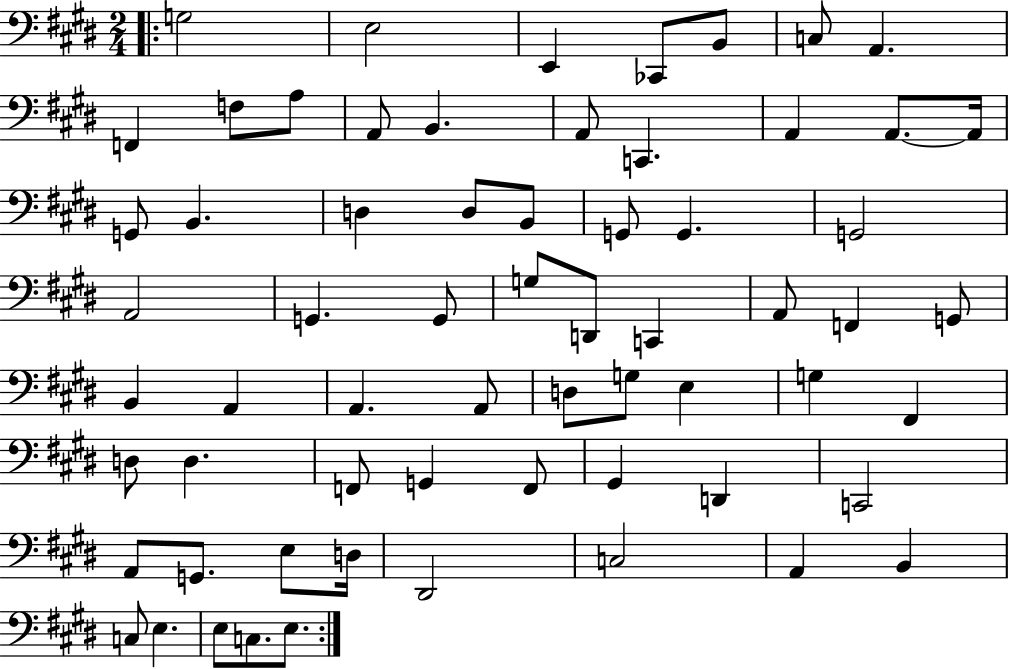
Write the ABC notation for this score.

X:1
T:
M:2/4
L:1/8
K:E clef=bass
|: =G,4 | E,4 | E,,2 _C,, B,, | =C, A,,3 |
=F,,2 =F, A, | A,, B,,3 | A,, =C,,3 | A,,2 A,,3/2- A,,/2 |
=G,, B,,3 | =D,2 =D, B,, | =G,, =G,,3 | =G,,4 |
A,,4 | =G,,3 =G,, | =G, =D,, =C,,2 | A,, =F,,2 =G,, |
B,,2 A,,2 | A,,3 A,, | =D, =G, E,2 | =G,2 F,,2 |
=D, =D,3 | =F,, =G,,2 =F,, | G,,2 =D,,2 | =C,,4 |
A,, =G,,3/2 E, =D,/2 | D,,4 | =C,4 | A,,2 B,,2 |
=C, E,3 | E, =C,3/2 E,3/2 :|